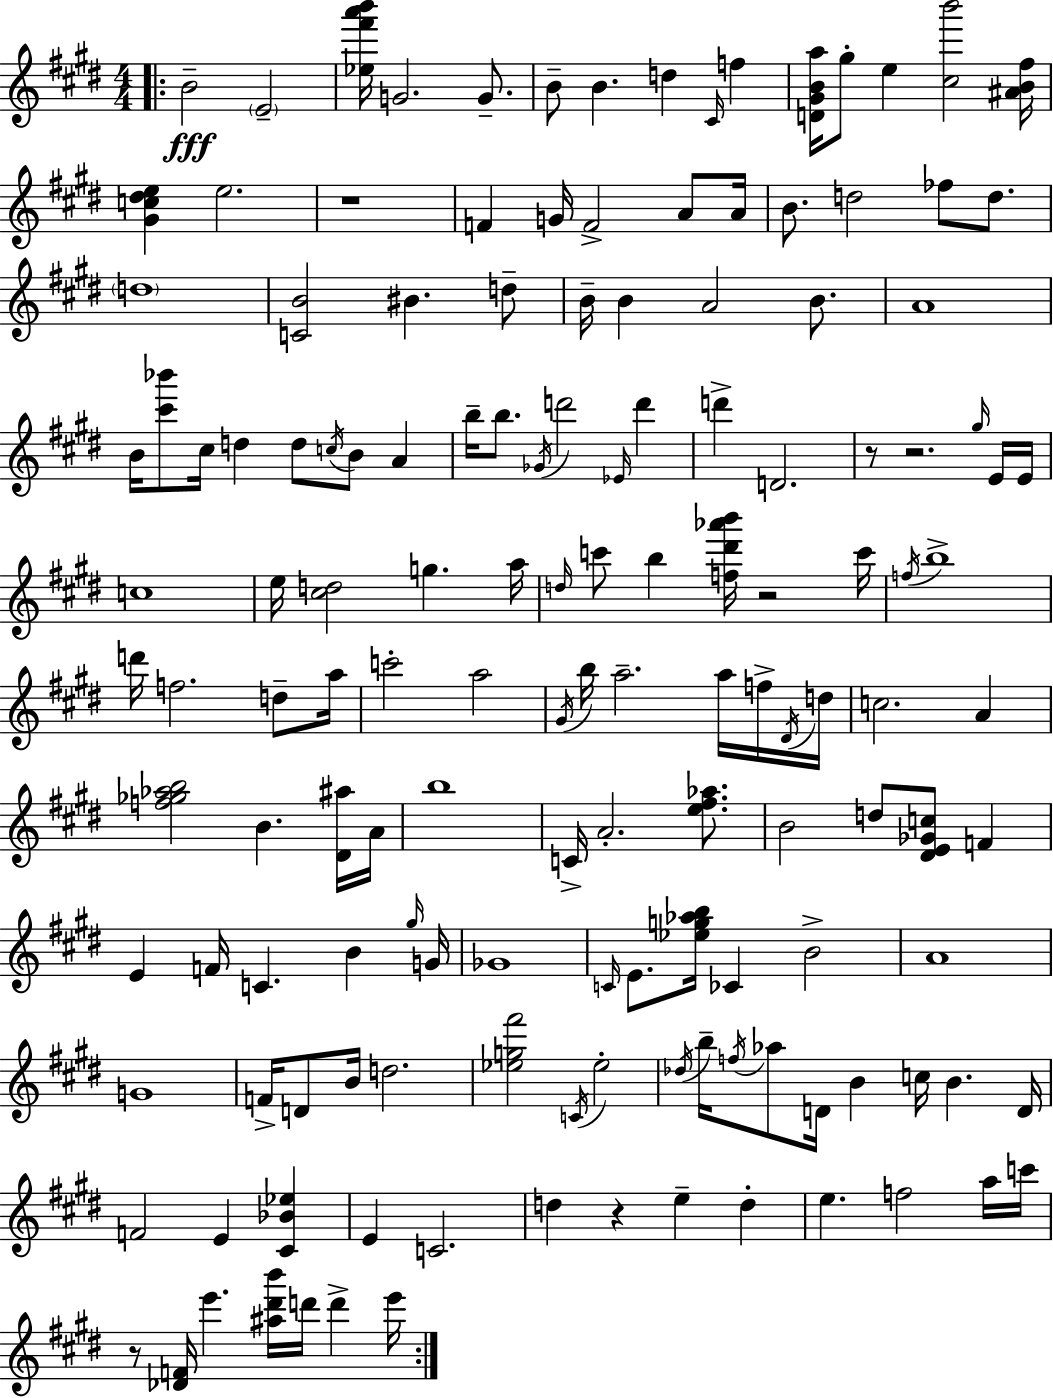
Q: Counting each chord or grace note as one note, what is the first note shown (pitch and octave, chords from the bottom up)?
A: B4